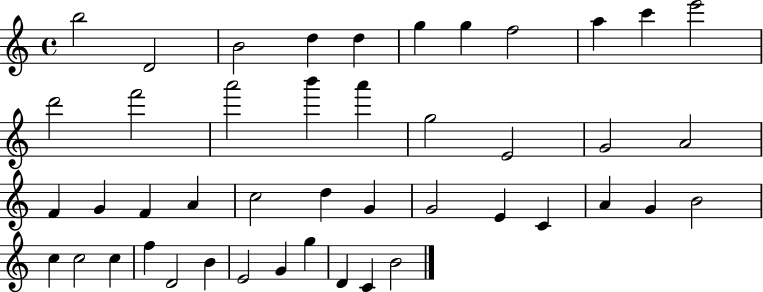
{
  \clef treble
  \time 4/4
  \defaultTimeSignature
  \key c \major
  b''2 d'2 | b'2 d''4 d''4 | g''4 g''4 f''2 | a''4 c'''4 e'''2 | \break d'''2 f'''2 | a'''2 b'''4 a'''4 | g''2 e'2 | g'2 a'2 | \break f'4 g'4 f'4 a'4 | c''2 d''4 g'4 | g'2 e'4 c'4 | a'4 g'4 b'2 | \break c''4 c''2 c''4 | f''4 d'2 b'4 | e'2 g'4 g''4 | d'4 c'4 b'2 | \break \bar "|."
}